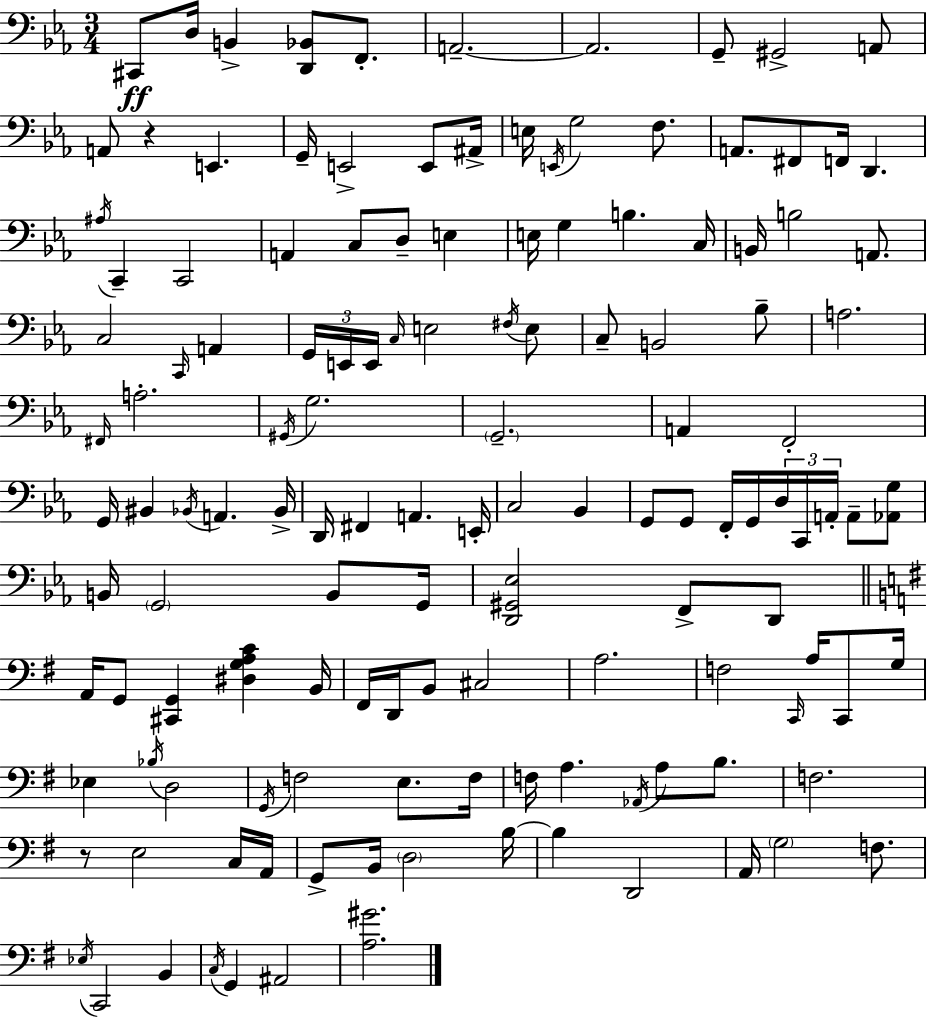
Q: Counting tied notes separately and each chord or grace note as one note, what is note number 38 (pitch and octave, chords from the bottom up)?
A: A2